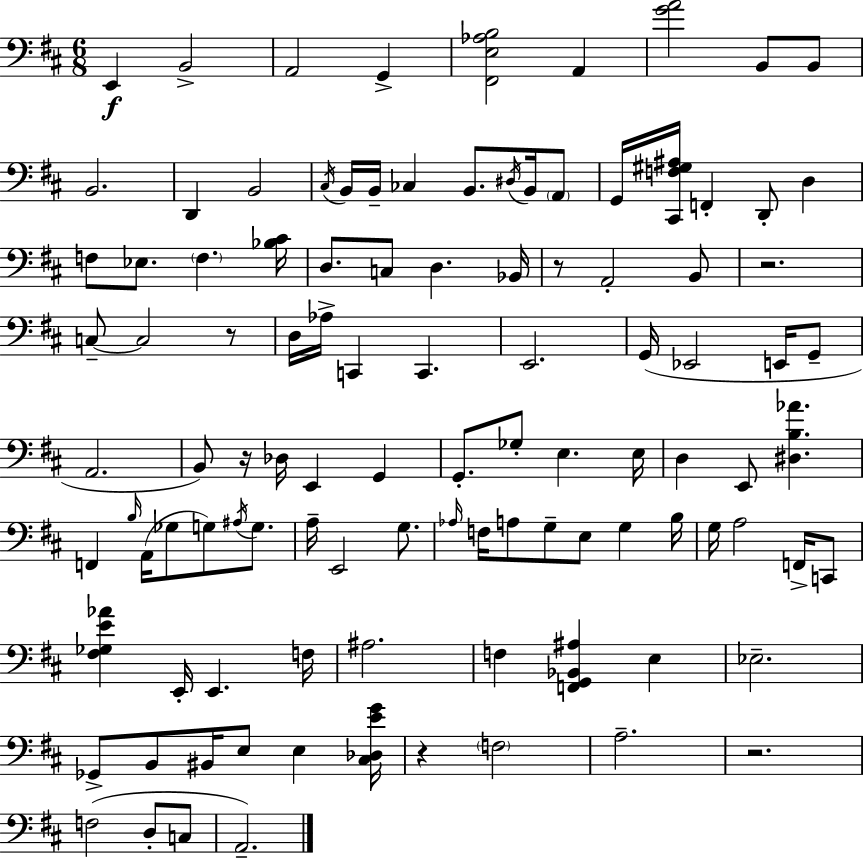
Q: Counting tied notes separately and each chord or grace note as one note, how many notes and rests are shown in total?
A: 106